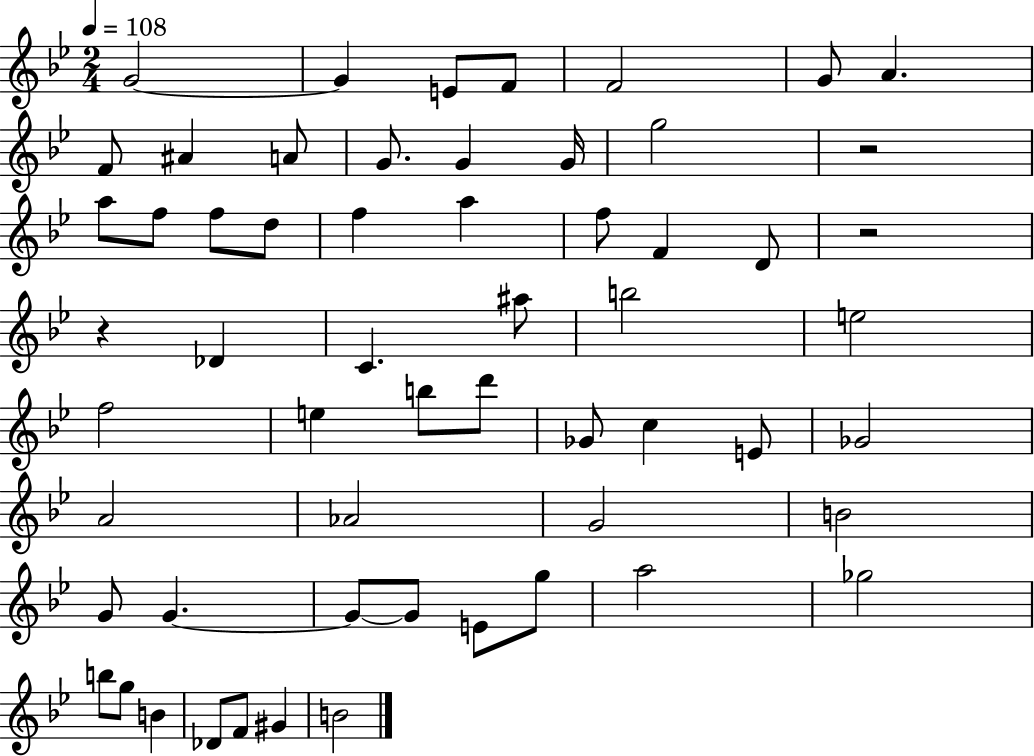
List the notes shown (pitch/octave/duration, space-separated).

G4/h G4/q E4/e F4/e F4/h G4/e A4/q. F4/e A#4/q A4/e G4/e. G4/q G4/s G5/h R/h A5/e F5/e F5/e D5/e F5/q A5/q F5/e F4/q D4/e R/h R/q Db4/q C4/q. A#5/e B5/h E5/h F5/h E5/q B5/e D6/e Gb4/e C5/q E4/e Gb4/h A4/h Ab4/h G4/h B4/h G4/e G4/q. G4/e G4/e E4/e G5/e A5/h Gb5/h B5/e G5/e B4/q Db4/e F4/e G#4/q B4/h